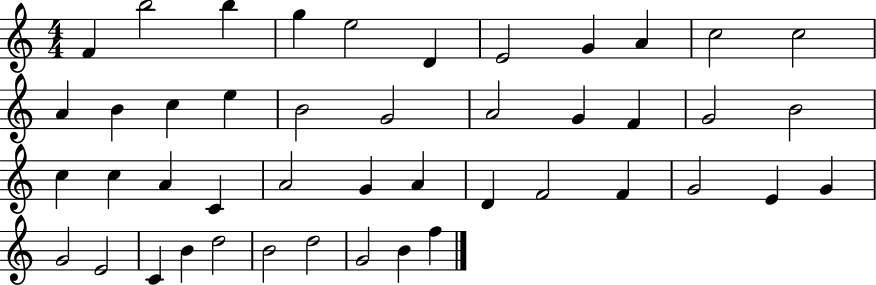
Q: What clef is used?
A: treble